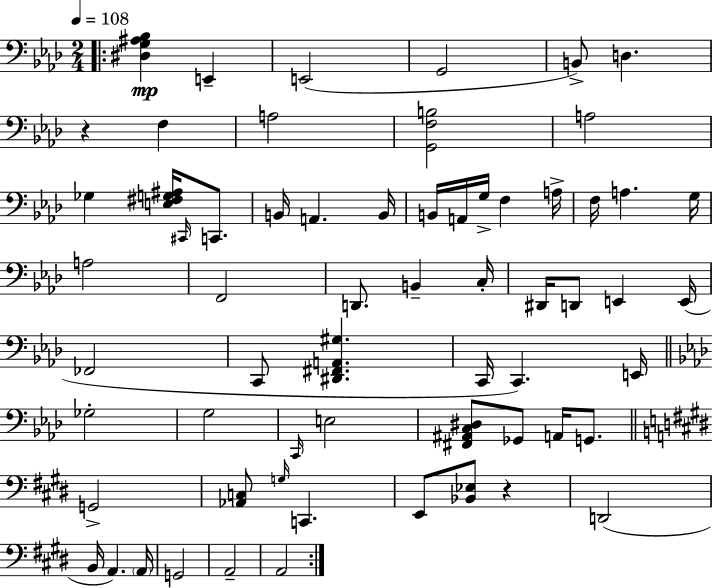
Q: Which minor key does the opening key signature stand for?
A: F minor